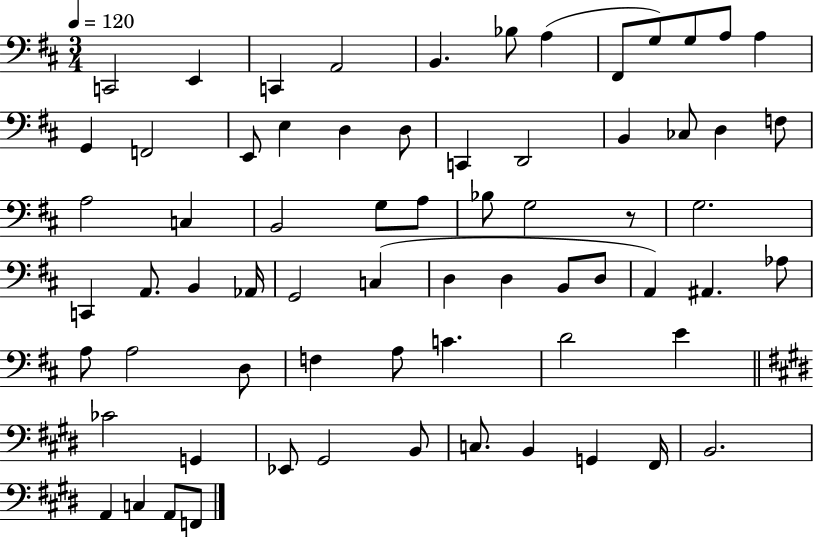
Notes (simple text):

C2/h E2/q C2/q A2/h B2/q. Bb3/e A3/q F#2/e G3/e G3/e A3/e A3/q G2/q F2/h E2/e E3/q D3/q D3/e C2/q D2/h B2/q Cb3/e D3/q F3/e A3/h C3/q B2/h G3/e A3/e Bb3/e G3/h R/e G3/h. C2/q A2/e. B2/q Ab2/s G2/h C3/q D3/q D3/q B2/e D3/e A2/q A#2/q. Ab3/e A3/e A3/h D3/e F3/q A3/e C4/q. D4/h E4/q Cb4/h G2/q Eb2/e G#2/h B2/e C3/e. B2/q G2/q F#2/s B2/h. A2/q C3/q A2/e F2/e